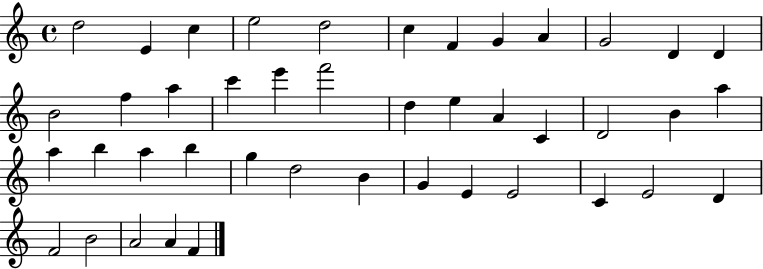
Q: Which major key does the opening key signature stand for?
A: C major